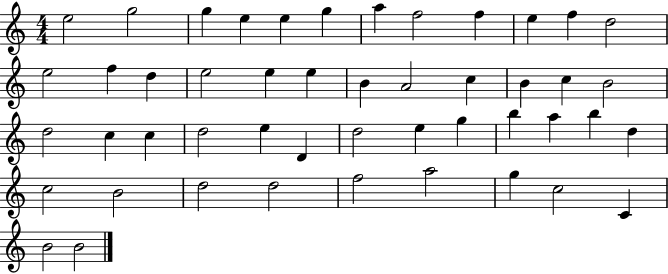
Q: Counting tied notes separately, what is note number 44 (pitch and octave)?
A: G5